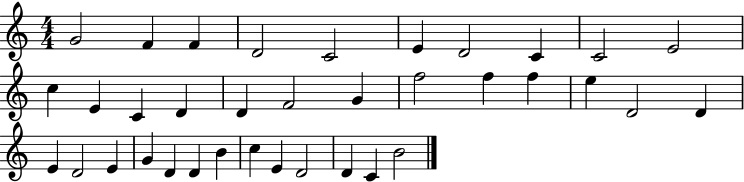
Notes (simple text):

G4/h F4/q F4/q D4/h C4/h E4/q D4/h C4/q C4/h E4/h C5/q E4/q C4/q D4/q D4/q F4/h G4/q F5/h F5/q F5/q E5/q D4/h D4/q E4/q D4/h E4/q G4/q D4/q D4/q B4/q C5/q E4/q D4/h D4/q C4/q B4/h